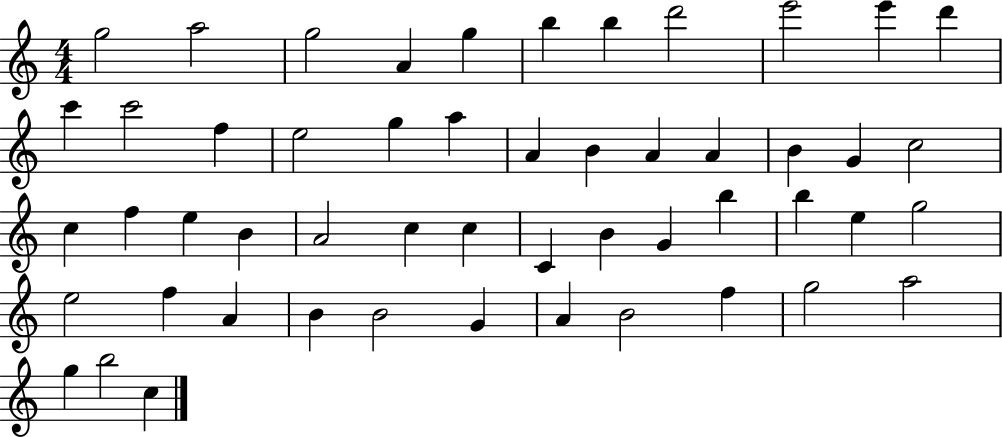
{
  \clef treble
  \numericTimeSignature
  \time 4/4
  \key c \major
  g''2 a''2 | g''2 a'4 g''4 | b''4 b''4 d'''2 | e'''2 e'''4 d'''4 | \break c'''4 c'''2 f''4 | e''2 g''4 a''4 | a'4 b'4 a'4 a'4 | b'4 g'4 c''2 | \break c''4 f''4 e''4 b'4 | a'2 c''4 c''4 | c'4 b'4 g'4 b''4 | b''4 e''4 g''2 | \break e''2 f''4 a'4 | b'4 b'2 g'4 | a'4 b'2 f''4 | g''2 a''2 | \break g''4 b''2 c''4 | \bar "|."
}